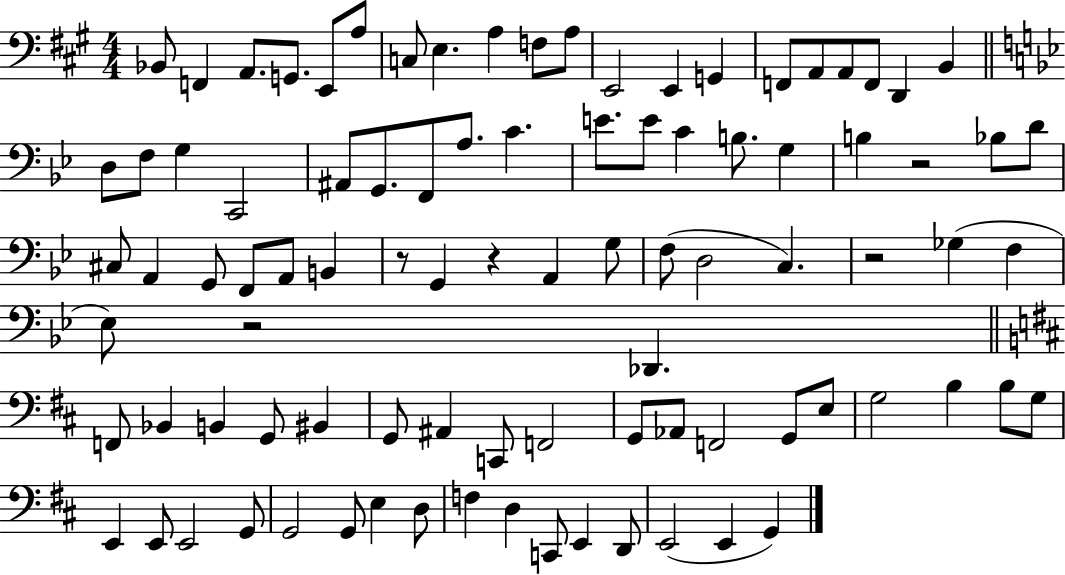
{
  \clef bass
  \numericTimeSignature
  \time 4/4
  \key a \major
  bes,8 f,4 a,8. g,8. e,8 a8 | c8 e4. a4 f8 a8 | e,2 e,4 g,4 | f,8 a,8 a,8 f,8 d,4 b,4 | \break \bar "||" \break \key g \minor d8 f8 g4 c,2 | ais,8 g,8. f,8 a8. c'4. | e'8. e'8 c'4 b8. g4 | b4 r2 bes8 d'8 | \break cis8 a,4 g,8 f,8 a,8 b,4 | r8 g,4 r4 a,4 g8 | f8( d2 c4.) | r2 ges4( f4 | \break ees8) r2 des,4. | \bar "||" \break \key b \minor f,8 bes,4 b,4 g,8 bis,4 | g,8 ais,4 c,8 f,2 | g,8 aes,8 f,2 g,8 e8 | g2 b4 b8 g8 | \break e,4 e,8 e,2 g,8 | g,2 g,8 e4 d8 | f4 d4 c,8 e,4 d,8 | e,2( e,4 g,4) | \break \bar "|."
}